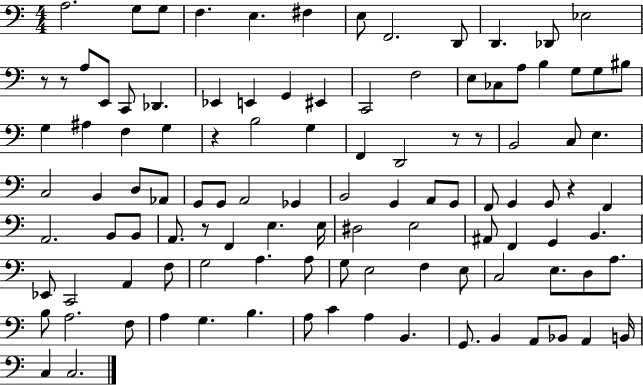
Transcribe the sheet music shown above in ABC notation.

X:1
T:
M:4/4
L:1/8
K:C clef=bass
A,6 G, G, | F,3 E,3 ^F,2 | E, F,,6 D,, | D,,3 _D,, _E,4 |
z z A, E,, C,, _D,,3 | _E,,2 =E,,2 G,,2 ^E,,2 | C,,4 F,4 | E, _C, A, B,2 G, G, ^B, |
G,2 ^A,2 F,2 G,2 | z2 B,4 G,2 | F,,2 D,,4 z z | B,,4 C, E,3 |
C,4 B,,2 D, _A,, | G,, G,, A,,4 _G,,2 | B,,4 G,,2 A,, G,, | F,, G,,2 G,, z2 F,,2 |
A,,6 B,, B,, | A,,3/2 z F,,2 E,3 E,/2 | ^D,4 E,4 | ^A,, F,,2 G,,2 B,,3 |
_E,, C,,4 A,,2 F, | G,4 A,3 A, | G, E,4 F,2 E, | C,4 E,3/2 D, A,3/2 |
B, A,6 F, | A,2 G,3 B,3 | A, C2 A,2 B,,3 | G,,3/2 B,,2 A,, _B,, A,,2 =B,,/2 |
C,2 C,6 |]